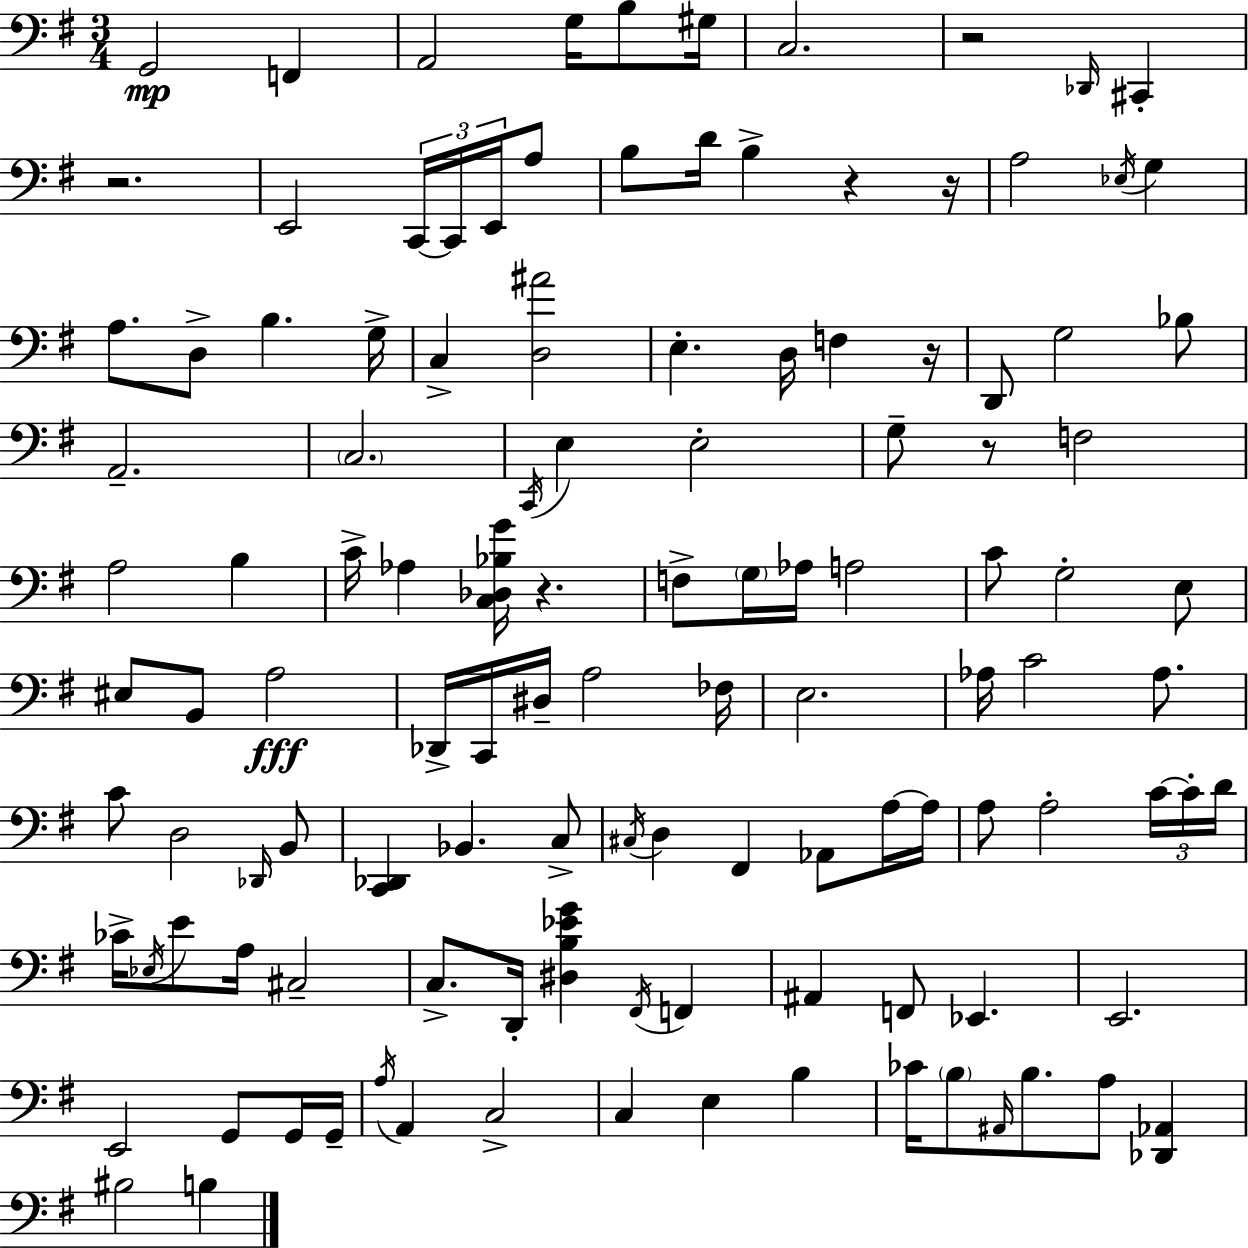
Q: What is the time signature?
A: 3/4